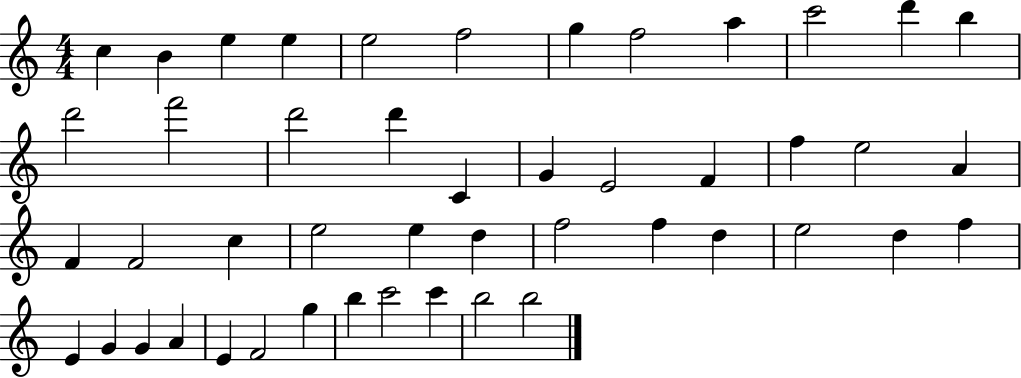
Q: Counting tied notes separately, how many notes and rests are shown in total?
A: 47